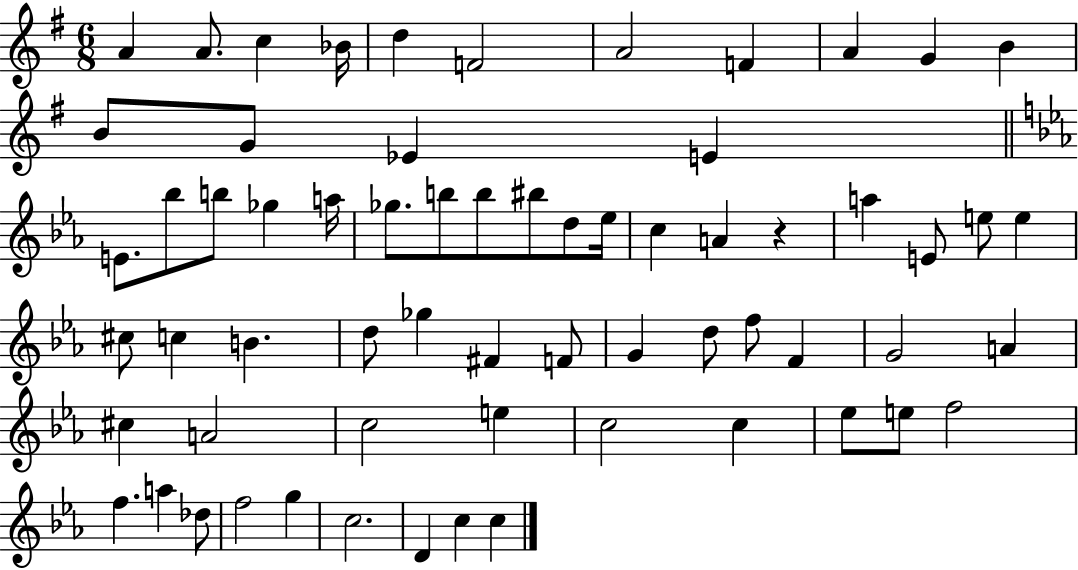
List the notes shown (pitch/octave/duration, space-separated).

A4/q A4/e. C5/q Bb4/s D5/q F4/h A4/h F4/q A4/q G4/q B4/q B4/e G4/e Eb4/q E4/q E4/e. Bb5/e B5/e Gb5/q A5/s Gb5/e. B5/e B5/e B#5/e D5/e Eb5/s C5/q A4/q R/q A5/q E4/e E5/e E5/q C#5/e C5/q B4/q. D5/e Gb5/q F#4/q F4/e G4/q D5/e F5/e F4/q G4/h A4/q C#5/q A4/h C5/h E5/q C5/h C5/q Eb5/e E5/e F5/h F5/q. A5/q Db5/e F5/h G5/q C5/h. D4/q C5/q C5/q